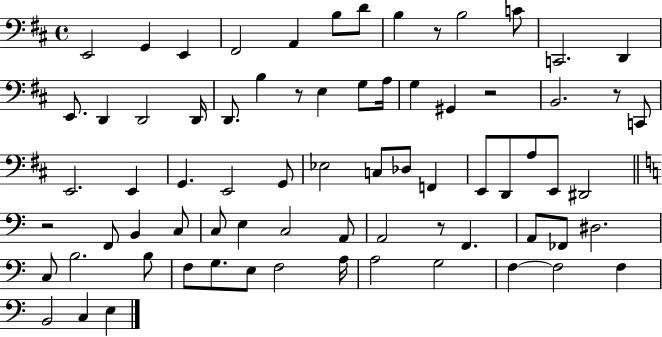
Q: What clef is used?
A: bass